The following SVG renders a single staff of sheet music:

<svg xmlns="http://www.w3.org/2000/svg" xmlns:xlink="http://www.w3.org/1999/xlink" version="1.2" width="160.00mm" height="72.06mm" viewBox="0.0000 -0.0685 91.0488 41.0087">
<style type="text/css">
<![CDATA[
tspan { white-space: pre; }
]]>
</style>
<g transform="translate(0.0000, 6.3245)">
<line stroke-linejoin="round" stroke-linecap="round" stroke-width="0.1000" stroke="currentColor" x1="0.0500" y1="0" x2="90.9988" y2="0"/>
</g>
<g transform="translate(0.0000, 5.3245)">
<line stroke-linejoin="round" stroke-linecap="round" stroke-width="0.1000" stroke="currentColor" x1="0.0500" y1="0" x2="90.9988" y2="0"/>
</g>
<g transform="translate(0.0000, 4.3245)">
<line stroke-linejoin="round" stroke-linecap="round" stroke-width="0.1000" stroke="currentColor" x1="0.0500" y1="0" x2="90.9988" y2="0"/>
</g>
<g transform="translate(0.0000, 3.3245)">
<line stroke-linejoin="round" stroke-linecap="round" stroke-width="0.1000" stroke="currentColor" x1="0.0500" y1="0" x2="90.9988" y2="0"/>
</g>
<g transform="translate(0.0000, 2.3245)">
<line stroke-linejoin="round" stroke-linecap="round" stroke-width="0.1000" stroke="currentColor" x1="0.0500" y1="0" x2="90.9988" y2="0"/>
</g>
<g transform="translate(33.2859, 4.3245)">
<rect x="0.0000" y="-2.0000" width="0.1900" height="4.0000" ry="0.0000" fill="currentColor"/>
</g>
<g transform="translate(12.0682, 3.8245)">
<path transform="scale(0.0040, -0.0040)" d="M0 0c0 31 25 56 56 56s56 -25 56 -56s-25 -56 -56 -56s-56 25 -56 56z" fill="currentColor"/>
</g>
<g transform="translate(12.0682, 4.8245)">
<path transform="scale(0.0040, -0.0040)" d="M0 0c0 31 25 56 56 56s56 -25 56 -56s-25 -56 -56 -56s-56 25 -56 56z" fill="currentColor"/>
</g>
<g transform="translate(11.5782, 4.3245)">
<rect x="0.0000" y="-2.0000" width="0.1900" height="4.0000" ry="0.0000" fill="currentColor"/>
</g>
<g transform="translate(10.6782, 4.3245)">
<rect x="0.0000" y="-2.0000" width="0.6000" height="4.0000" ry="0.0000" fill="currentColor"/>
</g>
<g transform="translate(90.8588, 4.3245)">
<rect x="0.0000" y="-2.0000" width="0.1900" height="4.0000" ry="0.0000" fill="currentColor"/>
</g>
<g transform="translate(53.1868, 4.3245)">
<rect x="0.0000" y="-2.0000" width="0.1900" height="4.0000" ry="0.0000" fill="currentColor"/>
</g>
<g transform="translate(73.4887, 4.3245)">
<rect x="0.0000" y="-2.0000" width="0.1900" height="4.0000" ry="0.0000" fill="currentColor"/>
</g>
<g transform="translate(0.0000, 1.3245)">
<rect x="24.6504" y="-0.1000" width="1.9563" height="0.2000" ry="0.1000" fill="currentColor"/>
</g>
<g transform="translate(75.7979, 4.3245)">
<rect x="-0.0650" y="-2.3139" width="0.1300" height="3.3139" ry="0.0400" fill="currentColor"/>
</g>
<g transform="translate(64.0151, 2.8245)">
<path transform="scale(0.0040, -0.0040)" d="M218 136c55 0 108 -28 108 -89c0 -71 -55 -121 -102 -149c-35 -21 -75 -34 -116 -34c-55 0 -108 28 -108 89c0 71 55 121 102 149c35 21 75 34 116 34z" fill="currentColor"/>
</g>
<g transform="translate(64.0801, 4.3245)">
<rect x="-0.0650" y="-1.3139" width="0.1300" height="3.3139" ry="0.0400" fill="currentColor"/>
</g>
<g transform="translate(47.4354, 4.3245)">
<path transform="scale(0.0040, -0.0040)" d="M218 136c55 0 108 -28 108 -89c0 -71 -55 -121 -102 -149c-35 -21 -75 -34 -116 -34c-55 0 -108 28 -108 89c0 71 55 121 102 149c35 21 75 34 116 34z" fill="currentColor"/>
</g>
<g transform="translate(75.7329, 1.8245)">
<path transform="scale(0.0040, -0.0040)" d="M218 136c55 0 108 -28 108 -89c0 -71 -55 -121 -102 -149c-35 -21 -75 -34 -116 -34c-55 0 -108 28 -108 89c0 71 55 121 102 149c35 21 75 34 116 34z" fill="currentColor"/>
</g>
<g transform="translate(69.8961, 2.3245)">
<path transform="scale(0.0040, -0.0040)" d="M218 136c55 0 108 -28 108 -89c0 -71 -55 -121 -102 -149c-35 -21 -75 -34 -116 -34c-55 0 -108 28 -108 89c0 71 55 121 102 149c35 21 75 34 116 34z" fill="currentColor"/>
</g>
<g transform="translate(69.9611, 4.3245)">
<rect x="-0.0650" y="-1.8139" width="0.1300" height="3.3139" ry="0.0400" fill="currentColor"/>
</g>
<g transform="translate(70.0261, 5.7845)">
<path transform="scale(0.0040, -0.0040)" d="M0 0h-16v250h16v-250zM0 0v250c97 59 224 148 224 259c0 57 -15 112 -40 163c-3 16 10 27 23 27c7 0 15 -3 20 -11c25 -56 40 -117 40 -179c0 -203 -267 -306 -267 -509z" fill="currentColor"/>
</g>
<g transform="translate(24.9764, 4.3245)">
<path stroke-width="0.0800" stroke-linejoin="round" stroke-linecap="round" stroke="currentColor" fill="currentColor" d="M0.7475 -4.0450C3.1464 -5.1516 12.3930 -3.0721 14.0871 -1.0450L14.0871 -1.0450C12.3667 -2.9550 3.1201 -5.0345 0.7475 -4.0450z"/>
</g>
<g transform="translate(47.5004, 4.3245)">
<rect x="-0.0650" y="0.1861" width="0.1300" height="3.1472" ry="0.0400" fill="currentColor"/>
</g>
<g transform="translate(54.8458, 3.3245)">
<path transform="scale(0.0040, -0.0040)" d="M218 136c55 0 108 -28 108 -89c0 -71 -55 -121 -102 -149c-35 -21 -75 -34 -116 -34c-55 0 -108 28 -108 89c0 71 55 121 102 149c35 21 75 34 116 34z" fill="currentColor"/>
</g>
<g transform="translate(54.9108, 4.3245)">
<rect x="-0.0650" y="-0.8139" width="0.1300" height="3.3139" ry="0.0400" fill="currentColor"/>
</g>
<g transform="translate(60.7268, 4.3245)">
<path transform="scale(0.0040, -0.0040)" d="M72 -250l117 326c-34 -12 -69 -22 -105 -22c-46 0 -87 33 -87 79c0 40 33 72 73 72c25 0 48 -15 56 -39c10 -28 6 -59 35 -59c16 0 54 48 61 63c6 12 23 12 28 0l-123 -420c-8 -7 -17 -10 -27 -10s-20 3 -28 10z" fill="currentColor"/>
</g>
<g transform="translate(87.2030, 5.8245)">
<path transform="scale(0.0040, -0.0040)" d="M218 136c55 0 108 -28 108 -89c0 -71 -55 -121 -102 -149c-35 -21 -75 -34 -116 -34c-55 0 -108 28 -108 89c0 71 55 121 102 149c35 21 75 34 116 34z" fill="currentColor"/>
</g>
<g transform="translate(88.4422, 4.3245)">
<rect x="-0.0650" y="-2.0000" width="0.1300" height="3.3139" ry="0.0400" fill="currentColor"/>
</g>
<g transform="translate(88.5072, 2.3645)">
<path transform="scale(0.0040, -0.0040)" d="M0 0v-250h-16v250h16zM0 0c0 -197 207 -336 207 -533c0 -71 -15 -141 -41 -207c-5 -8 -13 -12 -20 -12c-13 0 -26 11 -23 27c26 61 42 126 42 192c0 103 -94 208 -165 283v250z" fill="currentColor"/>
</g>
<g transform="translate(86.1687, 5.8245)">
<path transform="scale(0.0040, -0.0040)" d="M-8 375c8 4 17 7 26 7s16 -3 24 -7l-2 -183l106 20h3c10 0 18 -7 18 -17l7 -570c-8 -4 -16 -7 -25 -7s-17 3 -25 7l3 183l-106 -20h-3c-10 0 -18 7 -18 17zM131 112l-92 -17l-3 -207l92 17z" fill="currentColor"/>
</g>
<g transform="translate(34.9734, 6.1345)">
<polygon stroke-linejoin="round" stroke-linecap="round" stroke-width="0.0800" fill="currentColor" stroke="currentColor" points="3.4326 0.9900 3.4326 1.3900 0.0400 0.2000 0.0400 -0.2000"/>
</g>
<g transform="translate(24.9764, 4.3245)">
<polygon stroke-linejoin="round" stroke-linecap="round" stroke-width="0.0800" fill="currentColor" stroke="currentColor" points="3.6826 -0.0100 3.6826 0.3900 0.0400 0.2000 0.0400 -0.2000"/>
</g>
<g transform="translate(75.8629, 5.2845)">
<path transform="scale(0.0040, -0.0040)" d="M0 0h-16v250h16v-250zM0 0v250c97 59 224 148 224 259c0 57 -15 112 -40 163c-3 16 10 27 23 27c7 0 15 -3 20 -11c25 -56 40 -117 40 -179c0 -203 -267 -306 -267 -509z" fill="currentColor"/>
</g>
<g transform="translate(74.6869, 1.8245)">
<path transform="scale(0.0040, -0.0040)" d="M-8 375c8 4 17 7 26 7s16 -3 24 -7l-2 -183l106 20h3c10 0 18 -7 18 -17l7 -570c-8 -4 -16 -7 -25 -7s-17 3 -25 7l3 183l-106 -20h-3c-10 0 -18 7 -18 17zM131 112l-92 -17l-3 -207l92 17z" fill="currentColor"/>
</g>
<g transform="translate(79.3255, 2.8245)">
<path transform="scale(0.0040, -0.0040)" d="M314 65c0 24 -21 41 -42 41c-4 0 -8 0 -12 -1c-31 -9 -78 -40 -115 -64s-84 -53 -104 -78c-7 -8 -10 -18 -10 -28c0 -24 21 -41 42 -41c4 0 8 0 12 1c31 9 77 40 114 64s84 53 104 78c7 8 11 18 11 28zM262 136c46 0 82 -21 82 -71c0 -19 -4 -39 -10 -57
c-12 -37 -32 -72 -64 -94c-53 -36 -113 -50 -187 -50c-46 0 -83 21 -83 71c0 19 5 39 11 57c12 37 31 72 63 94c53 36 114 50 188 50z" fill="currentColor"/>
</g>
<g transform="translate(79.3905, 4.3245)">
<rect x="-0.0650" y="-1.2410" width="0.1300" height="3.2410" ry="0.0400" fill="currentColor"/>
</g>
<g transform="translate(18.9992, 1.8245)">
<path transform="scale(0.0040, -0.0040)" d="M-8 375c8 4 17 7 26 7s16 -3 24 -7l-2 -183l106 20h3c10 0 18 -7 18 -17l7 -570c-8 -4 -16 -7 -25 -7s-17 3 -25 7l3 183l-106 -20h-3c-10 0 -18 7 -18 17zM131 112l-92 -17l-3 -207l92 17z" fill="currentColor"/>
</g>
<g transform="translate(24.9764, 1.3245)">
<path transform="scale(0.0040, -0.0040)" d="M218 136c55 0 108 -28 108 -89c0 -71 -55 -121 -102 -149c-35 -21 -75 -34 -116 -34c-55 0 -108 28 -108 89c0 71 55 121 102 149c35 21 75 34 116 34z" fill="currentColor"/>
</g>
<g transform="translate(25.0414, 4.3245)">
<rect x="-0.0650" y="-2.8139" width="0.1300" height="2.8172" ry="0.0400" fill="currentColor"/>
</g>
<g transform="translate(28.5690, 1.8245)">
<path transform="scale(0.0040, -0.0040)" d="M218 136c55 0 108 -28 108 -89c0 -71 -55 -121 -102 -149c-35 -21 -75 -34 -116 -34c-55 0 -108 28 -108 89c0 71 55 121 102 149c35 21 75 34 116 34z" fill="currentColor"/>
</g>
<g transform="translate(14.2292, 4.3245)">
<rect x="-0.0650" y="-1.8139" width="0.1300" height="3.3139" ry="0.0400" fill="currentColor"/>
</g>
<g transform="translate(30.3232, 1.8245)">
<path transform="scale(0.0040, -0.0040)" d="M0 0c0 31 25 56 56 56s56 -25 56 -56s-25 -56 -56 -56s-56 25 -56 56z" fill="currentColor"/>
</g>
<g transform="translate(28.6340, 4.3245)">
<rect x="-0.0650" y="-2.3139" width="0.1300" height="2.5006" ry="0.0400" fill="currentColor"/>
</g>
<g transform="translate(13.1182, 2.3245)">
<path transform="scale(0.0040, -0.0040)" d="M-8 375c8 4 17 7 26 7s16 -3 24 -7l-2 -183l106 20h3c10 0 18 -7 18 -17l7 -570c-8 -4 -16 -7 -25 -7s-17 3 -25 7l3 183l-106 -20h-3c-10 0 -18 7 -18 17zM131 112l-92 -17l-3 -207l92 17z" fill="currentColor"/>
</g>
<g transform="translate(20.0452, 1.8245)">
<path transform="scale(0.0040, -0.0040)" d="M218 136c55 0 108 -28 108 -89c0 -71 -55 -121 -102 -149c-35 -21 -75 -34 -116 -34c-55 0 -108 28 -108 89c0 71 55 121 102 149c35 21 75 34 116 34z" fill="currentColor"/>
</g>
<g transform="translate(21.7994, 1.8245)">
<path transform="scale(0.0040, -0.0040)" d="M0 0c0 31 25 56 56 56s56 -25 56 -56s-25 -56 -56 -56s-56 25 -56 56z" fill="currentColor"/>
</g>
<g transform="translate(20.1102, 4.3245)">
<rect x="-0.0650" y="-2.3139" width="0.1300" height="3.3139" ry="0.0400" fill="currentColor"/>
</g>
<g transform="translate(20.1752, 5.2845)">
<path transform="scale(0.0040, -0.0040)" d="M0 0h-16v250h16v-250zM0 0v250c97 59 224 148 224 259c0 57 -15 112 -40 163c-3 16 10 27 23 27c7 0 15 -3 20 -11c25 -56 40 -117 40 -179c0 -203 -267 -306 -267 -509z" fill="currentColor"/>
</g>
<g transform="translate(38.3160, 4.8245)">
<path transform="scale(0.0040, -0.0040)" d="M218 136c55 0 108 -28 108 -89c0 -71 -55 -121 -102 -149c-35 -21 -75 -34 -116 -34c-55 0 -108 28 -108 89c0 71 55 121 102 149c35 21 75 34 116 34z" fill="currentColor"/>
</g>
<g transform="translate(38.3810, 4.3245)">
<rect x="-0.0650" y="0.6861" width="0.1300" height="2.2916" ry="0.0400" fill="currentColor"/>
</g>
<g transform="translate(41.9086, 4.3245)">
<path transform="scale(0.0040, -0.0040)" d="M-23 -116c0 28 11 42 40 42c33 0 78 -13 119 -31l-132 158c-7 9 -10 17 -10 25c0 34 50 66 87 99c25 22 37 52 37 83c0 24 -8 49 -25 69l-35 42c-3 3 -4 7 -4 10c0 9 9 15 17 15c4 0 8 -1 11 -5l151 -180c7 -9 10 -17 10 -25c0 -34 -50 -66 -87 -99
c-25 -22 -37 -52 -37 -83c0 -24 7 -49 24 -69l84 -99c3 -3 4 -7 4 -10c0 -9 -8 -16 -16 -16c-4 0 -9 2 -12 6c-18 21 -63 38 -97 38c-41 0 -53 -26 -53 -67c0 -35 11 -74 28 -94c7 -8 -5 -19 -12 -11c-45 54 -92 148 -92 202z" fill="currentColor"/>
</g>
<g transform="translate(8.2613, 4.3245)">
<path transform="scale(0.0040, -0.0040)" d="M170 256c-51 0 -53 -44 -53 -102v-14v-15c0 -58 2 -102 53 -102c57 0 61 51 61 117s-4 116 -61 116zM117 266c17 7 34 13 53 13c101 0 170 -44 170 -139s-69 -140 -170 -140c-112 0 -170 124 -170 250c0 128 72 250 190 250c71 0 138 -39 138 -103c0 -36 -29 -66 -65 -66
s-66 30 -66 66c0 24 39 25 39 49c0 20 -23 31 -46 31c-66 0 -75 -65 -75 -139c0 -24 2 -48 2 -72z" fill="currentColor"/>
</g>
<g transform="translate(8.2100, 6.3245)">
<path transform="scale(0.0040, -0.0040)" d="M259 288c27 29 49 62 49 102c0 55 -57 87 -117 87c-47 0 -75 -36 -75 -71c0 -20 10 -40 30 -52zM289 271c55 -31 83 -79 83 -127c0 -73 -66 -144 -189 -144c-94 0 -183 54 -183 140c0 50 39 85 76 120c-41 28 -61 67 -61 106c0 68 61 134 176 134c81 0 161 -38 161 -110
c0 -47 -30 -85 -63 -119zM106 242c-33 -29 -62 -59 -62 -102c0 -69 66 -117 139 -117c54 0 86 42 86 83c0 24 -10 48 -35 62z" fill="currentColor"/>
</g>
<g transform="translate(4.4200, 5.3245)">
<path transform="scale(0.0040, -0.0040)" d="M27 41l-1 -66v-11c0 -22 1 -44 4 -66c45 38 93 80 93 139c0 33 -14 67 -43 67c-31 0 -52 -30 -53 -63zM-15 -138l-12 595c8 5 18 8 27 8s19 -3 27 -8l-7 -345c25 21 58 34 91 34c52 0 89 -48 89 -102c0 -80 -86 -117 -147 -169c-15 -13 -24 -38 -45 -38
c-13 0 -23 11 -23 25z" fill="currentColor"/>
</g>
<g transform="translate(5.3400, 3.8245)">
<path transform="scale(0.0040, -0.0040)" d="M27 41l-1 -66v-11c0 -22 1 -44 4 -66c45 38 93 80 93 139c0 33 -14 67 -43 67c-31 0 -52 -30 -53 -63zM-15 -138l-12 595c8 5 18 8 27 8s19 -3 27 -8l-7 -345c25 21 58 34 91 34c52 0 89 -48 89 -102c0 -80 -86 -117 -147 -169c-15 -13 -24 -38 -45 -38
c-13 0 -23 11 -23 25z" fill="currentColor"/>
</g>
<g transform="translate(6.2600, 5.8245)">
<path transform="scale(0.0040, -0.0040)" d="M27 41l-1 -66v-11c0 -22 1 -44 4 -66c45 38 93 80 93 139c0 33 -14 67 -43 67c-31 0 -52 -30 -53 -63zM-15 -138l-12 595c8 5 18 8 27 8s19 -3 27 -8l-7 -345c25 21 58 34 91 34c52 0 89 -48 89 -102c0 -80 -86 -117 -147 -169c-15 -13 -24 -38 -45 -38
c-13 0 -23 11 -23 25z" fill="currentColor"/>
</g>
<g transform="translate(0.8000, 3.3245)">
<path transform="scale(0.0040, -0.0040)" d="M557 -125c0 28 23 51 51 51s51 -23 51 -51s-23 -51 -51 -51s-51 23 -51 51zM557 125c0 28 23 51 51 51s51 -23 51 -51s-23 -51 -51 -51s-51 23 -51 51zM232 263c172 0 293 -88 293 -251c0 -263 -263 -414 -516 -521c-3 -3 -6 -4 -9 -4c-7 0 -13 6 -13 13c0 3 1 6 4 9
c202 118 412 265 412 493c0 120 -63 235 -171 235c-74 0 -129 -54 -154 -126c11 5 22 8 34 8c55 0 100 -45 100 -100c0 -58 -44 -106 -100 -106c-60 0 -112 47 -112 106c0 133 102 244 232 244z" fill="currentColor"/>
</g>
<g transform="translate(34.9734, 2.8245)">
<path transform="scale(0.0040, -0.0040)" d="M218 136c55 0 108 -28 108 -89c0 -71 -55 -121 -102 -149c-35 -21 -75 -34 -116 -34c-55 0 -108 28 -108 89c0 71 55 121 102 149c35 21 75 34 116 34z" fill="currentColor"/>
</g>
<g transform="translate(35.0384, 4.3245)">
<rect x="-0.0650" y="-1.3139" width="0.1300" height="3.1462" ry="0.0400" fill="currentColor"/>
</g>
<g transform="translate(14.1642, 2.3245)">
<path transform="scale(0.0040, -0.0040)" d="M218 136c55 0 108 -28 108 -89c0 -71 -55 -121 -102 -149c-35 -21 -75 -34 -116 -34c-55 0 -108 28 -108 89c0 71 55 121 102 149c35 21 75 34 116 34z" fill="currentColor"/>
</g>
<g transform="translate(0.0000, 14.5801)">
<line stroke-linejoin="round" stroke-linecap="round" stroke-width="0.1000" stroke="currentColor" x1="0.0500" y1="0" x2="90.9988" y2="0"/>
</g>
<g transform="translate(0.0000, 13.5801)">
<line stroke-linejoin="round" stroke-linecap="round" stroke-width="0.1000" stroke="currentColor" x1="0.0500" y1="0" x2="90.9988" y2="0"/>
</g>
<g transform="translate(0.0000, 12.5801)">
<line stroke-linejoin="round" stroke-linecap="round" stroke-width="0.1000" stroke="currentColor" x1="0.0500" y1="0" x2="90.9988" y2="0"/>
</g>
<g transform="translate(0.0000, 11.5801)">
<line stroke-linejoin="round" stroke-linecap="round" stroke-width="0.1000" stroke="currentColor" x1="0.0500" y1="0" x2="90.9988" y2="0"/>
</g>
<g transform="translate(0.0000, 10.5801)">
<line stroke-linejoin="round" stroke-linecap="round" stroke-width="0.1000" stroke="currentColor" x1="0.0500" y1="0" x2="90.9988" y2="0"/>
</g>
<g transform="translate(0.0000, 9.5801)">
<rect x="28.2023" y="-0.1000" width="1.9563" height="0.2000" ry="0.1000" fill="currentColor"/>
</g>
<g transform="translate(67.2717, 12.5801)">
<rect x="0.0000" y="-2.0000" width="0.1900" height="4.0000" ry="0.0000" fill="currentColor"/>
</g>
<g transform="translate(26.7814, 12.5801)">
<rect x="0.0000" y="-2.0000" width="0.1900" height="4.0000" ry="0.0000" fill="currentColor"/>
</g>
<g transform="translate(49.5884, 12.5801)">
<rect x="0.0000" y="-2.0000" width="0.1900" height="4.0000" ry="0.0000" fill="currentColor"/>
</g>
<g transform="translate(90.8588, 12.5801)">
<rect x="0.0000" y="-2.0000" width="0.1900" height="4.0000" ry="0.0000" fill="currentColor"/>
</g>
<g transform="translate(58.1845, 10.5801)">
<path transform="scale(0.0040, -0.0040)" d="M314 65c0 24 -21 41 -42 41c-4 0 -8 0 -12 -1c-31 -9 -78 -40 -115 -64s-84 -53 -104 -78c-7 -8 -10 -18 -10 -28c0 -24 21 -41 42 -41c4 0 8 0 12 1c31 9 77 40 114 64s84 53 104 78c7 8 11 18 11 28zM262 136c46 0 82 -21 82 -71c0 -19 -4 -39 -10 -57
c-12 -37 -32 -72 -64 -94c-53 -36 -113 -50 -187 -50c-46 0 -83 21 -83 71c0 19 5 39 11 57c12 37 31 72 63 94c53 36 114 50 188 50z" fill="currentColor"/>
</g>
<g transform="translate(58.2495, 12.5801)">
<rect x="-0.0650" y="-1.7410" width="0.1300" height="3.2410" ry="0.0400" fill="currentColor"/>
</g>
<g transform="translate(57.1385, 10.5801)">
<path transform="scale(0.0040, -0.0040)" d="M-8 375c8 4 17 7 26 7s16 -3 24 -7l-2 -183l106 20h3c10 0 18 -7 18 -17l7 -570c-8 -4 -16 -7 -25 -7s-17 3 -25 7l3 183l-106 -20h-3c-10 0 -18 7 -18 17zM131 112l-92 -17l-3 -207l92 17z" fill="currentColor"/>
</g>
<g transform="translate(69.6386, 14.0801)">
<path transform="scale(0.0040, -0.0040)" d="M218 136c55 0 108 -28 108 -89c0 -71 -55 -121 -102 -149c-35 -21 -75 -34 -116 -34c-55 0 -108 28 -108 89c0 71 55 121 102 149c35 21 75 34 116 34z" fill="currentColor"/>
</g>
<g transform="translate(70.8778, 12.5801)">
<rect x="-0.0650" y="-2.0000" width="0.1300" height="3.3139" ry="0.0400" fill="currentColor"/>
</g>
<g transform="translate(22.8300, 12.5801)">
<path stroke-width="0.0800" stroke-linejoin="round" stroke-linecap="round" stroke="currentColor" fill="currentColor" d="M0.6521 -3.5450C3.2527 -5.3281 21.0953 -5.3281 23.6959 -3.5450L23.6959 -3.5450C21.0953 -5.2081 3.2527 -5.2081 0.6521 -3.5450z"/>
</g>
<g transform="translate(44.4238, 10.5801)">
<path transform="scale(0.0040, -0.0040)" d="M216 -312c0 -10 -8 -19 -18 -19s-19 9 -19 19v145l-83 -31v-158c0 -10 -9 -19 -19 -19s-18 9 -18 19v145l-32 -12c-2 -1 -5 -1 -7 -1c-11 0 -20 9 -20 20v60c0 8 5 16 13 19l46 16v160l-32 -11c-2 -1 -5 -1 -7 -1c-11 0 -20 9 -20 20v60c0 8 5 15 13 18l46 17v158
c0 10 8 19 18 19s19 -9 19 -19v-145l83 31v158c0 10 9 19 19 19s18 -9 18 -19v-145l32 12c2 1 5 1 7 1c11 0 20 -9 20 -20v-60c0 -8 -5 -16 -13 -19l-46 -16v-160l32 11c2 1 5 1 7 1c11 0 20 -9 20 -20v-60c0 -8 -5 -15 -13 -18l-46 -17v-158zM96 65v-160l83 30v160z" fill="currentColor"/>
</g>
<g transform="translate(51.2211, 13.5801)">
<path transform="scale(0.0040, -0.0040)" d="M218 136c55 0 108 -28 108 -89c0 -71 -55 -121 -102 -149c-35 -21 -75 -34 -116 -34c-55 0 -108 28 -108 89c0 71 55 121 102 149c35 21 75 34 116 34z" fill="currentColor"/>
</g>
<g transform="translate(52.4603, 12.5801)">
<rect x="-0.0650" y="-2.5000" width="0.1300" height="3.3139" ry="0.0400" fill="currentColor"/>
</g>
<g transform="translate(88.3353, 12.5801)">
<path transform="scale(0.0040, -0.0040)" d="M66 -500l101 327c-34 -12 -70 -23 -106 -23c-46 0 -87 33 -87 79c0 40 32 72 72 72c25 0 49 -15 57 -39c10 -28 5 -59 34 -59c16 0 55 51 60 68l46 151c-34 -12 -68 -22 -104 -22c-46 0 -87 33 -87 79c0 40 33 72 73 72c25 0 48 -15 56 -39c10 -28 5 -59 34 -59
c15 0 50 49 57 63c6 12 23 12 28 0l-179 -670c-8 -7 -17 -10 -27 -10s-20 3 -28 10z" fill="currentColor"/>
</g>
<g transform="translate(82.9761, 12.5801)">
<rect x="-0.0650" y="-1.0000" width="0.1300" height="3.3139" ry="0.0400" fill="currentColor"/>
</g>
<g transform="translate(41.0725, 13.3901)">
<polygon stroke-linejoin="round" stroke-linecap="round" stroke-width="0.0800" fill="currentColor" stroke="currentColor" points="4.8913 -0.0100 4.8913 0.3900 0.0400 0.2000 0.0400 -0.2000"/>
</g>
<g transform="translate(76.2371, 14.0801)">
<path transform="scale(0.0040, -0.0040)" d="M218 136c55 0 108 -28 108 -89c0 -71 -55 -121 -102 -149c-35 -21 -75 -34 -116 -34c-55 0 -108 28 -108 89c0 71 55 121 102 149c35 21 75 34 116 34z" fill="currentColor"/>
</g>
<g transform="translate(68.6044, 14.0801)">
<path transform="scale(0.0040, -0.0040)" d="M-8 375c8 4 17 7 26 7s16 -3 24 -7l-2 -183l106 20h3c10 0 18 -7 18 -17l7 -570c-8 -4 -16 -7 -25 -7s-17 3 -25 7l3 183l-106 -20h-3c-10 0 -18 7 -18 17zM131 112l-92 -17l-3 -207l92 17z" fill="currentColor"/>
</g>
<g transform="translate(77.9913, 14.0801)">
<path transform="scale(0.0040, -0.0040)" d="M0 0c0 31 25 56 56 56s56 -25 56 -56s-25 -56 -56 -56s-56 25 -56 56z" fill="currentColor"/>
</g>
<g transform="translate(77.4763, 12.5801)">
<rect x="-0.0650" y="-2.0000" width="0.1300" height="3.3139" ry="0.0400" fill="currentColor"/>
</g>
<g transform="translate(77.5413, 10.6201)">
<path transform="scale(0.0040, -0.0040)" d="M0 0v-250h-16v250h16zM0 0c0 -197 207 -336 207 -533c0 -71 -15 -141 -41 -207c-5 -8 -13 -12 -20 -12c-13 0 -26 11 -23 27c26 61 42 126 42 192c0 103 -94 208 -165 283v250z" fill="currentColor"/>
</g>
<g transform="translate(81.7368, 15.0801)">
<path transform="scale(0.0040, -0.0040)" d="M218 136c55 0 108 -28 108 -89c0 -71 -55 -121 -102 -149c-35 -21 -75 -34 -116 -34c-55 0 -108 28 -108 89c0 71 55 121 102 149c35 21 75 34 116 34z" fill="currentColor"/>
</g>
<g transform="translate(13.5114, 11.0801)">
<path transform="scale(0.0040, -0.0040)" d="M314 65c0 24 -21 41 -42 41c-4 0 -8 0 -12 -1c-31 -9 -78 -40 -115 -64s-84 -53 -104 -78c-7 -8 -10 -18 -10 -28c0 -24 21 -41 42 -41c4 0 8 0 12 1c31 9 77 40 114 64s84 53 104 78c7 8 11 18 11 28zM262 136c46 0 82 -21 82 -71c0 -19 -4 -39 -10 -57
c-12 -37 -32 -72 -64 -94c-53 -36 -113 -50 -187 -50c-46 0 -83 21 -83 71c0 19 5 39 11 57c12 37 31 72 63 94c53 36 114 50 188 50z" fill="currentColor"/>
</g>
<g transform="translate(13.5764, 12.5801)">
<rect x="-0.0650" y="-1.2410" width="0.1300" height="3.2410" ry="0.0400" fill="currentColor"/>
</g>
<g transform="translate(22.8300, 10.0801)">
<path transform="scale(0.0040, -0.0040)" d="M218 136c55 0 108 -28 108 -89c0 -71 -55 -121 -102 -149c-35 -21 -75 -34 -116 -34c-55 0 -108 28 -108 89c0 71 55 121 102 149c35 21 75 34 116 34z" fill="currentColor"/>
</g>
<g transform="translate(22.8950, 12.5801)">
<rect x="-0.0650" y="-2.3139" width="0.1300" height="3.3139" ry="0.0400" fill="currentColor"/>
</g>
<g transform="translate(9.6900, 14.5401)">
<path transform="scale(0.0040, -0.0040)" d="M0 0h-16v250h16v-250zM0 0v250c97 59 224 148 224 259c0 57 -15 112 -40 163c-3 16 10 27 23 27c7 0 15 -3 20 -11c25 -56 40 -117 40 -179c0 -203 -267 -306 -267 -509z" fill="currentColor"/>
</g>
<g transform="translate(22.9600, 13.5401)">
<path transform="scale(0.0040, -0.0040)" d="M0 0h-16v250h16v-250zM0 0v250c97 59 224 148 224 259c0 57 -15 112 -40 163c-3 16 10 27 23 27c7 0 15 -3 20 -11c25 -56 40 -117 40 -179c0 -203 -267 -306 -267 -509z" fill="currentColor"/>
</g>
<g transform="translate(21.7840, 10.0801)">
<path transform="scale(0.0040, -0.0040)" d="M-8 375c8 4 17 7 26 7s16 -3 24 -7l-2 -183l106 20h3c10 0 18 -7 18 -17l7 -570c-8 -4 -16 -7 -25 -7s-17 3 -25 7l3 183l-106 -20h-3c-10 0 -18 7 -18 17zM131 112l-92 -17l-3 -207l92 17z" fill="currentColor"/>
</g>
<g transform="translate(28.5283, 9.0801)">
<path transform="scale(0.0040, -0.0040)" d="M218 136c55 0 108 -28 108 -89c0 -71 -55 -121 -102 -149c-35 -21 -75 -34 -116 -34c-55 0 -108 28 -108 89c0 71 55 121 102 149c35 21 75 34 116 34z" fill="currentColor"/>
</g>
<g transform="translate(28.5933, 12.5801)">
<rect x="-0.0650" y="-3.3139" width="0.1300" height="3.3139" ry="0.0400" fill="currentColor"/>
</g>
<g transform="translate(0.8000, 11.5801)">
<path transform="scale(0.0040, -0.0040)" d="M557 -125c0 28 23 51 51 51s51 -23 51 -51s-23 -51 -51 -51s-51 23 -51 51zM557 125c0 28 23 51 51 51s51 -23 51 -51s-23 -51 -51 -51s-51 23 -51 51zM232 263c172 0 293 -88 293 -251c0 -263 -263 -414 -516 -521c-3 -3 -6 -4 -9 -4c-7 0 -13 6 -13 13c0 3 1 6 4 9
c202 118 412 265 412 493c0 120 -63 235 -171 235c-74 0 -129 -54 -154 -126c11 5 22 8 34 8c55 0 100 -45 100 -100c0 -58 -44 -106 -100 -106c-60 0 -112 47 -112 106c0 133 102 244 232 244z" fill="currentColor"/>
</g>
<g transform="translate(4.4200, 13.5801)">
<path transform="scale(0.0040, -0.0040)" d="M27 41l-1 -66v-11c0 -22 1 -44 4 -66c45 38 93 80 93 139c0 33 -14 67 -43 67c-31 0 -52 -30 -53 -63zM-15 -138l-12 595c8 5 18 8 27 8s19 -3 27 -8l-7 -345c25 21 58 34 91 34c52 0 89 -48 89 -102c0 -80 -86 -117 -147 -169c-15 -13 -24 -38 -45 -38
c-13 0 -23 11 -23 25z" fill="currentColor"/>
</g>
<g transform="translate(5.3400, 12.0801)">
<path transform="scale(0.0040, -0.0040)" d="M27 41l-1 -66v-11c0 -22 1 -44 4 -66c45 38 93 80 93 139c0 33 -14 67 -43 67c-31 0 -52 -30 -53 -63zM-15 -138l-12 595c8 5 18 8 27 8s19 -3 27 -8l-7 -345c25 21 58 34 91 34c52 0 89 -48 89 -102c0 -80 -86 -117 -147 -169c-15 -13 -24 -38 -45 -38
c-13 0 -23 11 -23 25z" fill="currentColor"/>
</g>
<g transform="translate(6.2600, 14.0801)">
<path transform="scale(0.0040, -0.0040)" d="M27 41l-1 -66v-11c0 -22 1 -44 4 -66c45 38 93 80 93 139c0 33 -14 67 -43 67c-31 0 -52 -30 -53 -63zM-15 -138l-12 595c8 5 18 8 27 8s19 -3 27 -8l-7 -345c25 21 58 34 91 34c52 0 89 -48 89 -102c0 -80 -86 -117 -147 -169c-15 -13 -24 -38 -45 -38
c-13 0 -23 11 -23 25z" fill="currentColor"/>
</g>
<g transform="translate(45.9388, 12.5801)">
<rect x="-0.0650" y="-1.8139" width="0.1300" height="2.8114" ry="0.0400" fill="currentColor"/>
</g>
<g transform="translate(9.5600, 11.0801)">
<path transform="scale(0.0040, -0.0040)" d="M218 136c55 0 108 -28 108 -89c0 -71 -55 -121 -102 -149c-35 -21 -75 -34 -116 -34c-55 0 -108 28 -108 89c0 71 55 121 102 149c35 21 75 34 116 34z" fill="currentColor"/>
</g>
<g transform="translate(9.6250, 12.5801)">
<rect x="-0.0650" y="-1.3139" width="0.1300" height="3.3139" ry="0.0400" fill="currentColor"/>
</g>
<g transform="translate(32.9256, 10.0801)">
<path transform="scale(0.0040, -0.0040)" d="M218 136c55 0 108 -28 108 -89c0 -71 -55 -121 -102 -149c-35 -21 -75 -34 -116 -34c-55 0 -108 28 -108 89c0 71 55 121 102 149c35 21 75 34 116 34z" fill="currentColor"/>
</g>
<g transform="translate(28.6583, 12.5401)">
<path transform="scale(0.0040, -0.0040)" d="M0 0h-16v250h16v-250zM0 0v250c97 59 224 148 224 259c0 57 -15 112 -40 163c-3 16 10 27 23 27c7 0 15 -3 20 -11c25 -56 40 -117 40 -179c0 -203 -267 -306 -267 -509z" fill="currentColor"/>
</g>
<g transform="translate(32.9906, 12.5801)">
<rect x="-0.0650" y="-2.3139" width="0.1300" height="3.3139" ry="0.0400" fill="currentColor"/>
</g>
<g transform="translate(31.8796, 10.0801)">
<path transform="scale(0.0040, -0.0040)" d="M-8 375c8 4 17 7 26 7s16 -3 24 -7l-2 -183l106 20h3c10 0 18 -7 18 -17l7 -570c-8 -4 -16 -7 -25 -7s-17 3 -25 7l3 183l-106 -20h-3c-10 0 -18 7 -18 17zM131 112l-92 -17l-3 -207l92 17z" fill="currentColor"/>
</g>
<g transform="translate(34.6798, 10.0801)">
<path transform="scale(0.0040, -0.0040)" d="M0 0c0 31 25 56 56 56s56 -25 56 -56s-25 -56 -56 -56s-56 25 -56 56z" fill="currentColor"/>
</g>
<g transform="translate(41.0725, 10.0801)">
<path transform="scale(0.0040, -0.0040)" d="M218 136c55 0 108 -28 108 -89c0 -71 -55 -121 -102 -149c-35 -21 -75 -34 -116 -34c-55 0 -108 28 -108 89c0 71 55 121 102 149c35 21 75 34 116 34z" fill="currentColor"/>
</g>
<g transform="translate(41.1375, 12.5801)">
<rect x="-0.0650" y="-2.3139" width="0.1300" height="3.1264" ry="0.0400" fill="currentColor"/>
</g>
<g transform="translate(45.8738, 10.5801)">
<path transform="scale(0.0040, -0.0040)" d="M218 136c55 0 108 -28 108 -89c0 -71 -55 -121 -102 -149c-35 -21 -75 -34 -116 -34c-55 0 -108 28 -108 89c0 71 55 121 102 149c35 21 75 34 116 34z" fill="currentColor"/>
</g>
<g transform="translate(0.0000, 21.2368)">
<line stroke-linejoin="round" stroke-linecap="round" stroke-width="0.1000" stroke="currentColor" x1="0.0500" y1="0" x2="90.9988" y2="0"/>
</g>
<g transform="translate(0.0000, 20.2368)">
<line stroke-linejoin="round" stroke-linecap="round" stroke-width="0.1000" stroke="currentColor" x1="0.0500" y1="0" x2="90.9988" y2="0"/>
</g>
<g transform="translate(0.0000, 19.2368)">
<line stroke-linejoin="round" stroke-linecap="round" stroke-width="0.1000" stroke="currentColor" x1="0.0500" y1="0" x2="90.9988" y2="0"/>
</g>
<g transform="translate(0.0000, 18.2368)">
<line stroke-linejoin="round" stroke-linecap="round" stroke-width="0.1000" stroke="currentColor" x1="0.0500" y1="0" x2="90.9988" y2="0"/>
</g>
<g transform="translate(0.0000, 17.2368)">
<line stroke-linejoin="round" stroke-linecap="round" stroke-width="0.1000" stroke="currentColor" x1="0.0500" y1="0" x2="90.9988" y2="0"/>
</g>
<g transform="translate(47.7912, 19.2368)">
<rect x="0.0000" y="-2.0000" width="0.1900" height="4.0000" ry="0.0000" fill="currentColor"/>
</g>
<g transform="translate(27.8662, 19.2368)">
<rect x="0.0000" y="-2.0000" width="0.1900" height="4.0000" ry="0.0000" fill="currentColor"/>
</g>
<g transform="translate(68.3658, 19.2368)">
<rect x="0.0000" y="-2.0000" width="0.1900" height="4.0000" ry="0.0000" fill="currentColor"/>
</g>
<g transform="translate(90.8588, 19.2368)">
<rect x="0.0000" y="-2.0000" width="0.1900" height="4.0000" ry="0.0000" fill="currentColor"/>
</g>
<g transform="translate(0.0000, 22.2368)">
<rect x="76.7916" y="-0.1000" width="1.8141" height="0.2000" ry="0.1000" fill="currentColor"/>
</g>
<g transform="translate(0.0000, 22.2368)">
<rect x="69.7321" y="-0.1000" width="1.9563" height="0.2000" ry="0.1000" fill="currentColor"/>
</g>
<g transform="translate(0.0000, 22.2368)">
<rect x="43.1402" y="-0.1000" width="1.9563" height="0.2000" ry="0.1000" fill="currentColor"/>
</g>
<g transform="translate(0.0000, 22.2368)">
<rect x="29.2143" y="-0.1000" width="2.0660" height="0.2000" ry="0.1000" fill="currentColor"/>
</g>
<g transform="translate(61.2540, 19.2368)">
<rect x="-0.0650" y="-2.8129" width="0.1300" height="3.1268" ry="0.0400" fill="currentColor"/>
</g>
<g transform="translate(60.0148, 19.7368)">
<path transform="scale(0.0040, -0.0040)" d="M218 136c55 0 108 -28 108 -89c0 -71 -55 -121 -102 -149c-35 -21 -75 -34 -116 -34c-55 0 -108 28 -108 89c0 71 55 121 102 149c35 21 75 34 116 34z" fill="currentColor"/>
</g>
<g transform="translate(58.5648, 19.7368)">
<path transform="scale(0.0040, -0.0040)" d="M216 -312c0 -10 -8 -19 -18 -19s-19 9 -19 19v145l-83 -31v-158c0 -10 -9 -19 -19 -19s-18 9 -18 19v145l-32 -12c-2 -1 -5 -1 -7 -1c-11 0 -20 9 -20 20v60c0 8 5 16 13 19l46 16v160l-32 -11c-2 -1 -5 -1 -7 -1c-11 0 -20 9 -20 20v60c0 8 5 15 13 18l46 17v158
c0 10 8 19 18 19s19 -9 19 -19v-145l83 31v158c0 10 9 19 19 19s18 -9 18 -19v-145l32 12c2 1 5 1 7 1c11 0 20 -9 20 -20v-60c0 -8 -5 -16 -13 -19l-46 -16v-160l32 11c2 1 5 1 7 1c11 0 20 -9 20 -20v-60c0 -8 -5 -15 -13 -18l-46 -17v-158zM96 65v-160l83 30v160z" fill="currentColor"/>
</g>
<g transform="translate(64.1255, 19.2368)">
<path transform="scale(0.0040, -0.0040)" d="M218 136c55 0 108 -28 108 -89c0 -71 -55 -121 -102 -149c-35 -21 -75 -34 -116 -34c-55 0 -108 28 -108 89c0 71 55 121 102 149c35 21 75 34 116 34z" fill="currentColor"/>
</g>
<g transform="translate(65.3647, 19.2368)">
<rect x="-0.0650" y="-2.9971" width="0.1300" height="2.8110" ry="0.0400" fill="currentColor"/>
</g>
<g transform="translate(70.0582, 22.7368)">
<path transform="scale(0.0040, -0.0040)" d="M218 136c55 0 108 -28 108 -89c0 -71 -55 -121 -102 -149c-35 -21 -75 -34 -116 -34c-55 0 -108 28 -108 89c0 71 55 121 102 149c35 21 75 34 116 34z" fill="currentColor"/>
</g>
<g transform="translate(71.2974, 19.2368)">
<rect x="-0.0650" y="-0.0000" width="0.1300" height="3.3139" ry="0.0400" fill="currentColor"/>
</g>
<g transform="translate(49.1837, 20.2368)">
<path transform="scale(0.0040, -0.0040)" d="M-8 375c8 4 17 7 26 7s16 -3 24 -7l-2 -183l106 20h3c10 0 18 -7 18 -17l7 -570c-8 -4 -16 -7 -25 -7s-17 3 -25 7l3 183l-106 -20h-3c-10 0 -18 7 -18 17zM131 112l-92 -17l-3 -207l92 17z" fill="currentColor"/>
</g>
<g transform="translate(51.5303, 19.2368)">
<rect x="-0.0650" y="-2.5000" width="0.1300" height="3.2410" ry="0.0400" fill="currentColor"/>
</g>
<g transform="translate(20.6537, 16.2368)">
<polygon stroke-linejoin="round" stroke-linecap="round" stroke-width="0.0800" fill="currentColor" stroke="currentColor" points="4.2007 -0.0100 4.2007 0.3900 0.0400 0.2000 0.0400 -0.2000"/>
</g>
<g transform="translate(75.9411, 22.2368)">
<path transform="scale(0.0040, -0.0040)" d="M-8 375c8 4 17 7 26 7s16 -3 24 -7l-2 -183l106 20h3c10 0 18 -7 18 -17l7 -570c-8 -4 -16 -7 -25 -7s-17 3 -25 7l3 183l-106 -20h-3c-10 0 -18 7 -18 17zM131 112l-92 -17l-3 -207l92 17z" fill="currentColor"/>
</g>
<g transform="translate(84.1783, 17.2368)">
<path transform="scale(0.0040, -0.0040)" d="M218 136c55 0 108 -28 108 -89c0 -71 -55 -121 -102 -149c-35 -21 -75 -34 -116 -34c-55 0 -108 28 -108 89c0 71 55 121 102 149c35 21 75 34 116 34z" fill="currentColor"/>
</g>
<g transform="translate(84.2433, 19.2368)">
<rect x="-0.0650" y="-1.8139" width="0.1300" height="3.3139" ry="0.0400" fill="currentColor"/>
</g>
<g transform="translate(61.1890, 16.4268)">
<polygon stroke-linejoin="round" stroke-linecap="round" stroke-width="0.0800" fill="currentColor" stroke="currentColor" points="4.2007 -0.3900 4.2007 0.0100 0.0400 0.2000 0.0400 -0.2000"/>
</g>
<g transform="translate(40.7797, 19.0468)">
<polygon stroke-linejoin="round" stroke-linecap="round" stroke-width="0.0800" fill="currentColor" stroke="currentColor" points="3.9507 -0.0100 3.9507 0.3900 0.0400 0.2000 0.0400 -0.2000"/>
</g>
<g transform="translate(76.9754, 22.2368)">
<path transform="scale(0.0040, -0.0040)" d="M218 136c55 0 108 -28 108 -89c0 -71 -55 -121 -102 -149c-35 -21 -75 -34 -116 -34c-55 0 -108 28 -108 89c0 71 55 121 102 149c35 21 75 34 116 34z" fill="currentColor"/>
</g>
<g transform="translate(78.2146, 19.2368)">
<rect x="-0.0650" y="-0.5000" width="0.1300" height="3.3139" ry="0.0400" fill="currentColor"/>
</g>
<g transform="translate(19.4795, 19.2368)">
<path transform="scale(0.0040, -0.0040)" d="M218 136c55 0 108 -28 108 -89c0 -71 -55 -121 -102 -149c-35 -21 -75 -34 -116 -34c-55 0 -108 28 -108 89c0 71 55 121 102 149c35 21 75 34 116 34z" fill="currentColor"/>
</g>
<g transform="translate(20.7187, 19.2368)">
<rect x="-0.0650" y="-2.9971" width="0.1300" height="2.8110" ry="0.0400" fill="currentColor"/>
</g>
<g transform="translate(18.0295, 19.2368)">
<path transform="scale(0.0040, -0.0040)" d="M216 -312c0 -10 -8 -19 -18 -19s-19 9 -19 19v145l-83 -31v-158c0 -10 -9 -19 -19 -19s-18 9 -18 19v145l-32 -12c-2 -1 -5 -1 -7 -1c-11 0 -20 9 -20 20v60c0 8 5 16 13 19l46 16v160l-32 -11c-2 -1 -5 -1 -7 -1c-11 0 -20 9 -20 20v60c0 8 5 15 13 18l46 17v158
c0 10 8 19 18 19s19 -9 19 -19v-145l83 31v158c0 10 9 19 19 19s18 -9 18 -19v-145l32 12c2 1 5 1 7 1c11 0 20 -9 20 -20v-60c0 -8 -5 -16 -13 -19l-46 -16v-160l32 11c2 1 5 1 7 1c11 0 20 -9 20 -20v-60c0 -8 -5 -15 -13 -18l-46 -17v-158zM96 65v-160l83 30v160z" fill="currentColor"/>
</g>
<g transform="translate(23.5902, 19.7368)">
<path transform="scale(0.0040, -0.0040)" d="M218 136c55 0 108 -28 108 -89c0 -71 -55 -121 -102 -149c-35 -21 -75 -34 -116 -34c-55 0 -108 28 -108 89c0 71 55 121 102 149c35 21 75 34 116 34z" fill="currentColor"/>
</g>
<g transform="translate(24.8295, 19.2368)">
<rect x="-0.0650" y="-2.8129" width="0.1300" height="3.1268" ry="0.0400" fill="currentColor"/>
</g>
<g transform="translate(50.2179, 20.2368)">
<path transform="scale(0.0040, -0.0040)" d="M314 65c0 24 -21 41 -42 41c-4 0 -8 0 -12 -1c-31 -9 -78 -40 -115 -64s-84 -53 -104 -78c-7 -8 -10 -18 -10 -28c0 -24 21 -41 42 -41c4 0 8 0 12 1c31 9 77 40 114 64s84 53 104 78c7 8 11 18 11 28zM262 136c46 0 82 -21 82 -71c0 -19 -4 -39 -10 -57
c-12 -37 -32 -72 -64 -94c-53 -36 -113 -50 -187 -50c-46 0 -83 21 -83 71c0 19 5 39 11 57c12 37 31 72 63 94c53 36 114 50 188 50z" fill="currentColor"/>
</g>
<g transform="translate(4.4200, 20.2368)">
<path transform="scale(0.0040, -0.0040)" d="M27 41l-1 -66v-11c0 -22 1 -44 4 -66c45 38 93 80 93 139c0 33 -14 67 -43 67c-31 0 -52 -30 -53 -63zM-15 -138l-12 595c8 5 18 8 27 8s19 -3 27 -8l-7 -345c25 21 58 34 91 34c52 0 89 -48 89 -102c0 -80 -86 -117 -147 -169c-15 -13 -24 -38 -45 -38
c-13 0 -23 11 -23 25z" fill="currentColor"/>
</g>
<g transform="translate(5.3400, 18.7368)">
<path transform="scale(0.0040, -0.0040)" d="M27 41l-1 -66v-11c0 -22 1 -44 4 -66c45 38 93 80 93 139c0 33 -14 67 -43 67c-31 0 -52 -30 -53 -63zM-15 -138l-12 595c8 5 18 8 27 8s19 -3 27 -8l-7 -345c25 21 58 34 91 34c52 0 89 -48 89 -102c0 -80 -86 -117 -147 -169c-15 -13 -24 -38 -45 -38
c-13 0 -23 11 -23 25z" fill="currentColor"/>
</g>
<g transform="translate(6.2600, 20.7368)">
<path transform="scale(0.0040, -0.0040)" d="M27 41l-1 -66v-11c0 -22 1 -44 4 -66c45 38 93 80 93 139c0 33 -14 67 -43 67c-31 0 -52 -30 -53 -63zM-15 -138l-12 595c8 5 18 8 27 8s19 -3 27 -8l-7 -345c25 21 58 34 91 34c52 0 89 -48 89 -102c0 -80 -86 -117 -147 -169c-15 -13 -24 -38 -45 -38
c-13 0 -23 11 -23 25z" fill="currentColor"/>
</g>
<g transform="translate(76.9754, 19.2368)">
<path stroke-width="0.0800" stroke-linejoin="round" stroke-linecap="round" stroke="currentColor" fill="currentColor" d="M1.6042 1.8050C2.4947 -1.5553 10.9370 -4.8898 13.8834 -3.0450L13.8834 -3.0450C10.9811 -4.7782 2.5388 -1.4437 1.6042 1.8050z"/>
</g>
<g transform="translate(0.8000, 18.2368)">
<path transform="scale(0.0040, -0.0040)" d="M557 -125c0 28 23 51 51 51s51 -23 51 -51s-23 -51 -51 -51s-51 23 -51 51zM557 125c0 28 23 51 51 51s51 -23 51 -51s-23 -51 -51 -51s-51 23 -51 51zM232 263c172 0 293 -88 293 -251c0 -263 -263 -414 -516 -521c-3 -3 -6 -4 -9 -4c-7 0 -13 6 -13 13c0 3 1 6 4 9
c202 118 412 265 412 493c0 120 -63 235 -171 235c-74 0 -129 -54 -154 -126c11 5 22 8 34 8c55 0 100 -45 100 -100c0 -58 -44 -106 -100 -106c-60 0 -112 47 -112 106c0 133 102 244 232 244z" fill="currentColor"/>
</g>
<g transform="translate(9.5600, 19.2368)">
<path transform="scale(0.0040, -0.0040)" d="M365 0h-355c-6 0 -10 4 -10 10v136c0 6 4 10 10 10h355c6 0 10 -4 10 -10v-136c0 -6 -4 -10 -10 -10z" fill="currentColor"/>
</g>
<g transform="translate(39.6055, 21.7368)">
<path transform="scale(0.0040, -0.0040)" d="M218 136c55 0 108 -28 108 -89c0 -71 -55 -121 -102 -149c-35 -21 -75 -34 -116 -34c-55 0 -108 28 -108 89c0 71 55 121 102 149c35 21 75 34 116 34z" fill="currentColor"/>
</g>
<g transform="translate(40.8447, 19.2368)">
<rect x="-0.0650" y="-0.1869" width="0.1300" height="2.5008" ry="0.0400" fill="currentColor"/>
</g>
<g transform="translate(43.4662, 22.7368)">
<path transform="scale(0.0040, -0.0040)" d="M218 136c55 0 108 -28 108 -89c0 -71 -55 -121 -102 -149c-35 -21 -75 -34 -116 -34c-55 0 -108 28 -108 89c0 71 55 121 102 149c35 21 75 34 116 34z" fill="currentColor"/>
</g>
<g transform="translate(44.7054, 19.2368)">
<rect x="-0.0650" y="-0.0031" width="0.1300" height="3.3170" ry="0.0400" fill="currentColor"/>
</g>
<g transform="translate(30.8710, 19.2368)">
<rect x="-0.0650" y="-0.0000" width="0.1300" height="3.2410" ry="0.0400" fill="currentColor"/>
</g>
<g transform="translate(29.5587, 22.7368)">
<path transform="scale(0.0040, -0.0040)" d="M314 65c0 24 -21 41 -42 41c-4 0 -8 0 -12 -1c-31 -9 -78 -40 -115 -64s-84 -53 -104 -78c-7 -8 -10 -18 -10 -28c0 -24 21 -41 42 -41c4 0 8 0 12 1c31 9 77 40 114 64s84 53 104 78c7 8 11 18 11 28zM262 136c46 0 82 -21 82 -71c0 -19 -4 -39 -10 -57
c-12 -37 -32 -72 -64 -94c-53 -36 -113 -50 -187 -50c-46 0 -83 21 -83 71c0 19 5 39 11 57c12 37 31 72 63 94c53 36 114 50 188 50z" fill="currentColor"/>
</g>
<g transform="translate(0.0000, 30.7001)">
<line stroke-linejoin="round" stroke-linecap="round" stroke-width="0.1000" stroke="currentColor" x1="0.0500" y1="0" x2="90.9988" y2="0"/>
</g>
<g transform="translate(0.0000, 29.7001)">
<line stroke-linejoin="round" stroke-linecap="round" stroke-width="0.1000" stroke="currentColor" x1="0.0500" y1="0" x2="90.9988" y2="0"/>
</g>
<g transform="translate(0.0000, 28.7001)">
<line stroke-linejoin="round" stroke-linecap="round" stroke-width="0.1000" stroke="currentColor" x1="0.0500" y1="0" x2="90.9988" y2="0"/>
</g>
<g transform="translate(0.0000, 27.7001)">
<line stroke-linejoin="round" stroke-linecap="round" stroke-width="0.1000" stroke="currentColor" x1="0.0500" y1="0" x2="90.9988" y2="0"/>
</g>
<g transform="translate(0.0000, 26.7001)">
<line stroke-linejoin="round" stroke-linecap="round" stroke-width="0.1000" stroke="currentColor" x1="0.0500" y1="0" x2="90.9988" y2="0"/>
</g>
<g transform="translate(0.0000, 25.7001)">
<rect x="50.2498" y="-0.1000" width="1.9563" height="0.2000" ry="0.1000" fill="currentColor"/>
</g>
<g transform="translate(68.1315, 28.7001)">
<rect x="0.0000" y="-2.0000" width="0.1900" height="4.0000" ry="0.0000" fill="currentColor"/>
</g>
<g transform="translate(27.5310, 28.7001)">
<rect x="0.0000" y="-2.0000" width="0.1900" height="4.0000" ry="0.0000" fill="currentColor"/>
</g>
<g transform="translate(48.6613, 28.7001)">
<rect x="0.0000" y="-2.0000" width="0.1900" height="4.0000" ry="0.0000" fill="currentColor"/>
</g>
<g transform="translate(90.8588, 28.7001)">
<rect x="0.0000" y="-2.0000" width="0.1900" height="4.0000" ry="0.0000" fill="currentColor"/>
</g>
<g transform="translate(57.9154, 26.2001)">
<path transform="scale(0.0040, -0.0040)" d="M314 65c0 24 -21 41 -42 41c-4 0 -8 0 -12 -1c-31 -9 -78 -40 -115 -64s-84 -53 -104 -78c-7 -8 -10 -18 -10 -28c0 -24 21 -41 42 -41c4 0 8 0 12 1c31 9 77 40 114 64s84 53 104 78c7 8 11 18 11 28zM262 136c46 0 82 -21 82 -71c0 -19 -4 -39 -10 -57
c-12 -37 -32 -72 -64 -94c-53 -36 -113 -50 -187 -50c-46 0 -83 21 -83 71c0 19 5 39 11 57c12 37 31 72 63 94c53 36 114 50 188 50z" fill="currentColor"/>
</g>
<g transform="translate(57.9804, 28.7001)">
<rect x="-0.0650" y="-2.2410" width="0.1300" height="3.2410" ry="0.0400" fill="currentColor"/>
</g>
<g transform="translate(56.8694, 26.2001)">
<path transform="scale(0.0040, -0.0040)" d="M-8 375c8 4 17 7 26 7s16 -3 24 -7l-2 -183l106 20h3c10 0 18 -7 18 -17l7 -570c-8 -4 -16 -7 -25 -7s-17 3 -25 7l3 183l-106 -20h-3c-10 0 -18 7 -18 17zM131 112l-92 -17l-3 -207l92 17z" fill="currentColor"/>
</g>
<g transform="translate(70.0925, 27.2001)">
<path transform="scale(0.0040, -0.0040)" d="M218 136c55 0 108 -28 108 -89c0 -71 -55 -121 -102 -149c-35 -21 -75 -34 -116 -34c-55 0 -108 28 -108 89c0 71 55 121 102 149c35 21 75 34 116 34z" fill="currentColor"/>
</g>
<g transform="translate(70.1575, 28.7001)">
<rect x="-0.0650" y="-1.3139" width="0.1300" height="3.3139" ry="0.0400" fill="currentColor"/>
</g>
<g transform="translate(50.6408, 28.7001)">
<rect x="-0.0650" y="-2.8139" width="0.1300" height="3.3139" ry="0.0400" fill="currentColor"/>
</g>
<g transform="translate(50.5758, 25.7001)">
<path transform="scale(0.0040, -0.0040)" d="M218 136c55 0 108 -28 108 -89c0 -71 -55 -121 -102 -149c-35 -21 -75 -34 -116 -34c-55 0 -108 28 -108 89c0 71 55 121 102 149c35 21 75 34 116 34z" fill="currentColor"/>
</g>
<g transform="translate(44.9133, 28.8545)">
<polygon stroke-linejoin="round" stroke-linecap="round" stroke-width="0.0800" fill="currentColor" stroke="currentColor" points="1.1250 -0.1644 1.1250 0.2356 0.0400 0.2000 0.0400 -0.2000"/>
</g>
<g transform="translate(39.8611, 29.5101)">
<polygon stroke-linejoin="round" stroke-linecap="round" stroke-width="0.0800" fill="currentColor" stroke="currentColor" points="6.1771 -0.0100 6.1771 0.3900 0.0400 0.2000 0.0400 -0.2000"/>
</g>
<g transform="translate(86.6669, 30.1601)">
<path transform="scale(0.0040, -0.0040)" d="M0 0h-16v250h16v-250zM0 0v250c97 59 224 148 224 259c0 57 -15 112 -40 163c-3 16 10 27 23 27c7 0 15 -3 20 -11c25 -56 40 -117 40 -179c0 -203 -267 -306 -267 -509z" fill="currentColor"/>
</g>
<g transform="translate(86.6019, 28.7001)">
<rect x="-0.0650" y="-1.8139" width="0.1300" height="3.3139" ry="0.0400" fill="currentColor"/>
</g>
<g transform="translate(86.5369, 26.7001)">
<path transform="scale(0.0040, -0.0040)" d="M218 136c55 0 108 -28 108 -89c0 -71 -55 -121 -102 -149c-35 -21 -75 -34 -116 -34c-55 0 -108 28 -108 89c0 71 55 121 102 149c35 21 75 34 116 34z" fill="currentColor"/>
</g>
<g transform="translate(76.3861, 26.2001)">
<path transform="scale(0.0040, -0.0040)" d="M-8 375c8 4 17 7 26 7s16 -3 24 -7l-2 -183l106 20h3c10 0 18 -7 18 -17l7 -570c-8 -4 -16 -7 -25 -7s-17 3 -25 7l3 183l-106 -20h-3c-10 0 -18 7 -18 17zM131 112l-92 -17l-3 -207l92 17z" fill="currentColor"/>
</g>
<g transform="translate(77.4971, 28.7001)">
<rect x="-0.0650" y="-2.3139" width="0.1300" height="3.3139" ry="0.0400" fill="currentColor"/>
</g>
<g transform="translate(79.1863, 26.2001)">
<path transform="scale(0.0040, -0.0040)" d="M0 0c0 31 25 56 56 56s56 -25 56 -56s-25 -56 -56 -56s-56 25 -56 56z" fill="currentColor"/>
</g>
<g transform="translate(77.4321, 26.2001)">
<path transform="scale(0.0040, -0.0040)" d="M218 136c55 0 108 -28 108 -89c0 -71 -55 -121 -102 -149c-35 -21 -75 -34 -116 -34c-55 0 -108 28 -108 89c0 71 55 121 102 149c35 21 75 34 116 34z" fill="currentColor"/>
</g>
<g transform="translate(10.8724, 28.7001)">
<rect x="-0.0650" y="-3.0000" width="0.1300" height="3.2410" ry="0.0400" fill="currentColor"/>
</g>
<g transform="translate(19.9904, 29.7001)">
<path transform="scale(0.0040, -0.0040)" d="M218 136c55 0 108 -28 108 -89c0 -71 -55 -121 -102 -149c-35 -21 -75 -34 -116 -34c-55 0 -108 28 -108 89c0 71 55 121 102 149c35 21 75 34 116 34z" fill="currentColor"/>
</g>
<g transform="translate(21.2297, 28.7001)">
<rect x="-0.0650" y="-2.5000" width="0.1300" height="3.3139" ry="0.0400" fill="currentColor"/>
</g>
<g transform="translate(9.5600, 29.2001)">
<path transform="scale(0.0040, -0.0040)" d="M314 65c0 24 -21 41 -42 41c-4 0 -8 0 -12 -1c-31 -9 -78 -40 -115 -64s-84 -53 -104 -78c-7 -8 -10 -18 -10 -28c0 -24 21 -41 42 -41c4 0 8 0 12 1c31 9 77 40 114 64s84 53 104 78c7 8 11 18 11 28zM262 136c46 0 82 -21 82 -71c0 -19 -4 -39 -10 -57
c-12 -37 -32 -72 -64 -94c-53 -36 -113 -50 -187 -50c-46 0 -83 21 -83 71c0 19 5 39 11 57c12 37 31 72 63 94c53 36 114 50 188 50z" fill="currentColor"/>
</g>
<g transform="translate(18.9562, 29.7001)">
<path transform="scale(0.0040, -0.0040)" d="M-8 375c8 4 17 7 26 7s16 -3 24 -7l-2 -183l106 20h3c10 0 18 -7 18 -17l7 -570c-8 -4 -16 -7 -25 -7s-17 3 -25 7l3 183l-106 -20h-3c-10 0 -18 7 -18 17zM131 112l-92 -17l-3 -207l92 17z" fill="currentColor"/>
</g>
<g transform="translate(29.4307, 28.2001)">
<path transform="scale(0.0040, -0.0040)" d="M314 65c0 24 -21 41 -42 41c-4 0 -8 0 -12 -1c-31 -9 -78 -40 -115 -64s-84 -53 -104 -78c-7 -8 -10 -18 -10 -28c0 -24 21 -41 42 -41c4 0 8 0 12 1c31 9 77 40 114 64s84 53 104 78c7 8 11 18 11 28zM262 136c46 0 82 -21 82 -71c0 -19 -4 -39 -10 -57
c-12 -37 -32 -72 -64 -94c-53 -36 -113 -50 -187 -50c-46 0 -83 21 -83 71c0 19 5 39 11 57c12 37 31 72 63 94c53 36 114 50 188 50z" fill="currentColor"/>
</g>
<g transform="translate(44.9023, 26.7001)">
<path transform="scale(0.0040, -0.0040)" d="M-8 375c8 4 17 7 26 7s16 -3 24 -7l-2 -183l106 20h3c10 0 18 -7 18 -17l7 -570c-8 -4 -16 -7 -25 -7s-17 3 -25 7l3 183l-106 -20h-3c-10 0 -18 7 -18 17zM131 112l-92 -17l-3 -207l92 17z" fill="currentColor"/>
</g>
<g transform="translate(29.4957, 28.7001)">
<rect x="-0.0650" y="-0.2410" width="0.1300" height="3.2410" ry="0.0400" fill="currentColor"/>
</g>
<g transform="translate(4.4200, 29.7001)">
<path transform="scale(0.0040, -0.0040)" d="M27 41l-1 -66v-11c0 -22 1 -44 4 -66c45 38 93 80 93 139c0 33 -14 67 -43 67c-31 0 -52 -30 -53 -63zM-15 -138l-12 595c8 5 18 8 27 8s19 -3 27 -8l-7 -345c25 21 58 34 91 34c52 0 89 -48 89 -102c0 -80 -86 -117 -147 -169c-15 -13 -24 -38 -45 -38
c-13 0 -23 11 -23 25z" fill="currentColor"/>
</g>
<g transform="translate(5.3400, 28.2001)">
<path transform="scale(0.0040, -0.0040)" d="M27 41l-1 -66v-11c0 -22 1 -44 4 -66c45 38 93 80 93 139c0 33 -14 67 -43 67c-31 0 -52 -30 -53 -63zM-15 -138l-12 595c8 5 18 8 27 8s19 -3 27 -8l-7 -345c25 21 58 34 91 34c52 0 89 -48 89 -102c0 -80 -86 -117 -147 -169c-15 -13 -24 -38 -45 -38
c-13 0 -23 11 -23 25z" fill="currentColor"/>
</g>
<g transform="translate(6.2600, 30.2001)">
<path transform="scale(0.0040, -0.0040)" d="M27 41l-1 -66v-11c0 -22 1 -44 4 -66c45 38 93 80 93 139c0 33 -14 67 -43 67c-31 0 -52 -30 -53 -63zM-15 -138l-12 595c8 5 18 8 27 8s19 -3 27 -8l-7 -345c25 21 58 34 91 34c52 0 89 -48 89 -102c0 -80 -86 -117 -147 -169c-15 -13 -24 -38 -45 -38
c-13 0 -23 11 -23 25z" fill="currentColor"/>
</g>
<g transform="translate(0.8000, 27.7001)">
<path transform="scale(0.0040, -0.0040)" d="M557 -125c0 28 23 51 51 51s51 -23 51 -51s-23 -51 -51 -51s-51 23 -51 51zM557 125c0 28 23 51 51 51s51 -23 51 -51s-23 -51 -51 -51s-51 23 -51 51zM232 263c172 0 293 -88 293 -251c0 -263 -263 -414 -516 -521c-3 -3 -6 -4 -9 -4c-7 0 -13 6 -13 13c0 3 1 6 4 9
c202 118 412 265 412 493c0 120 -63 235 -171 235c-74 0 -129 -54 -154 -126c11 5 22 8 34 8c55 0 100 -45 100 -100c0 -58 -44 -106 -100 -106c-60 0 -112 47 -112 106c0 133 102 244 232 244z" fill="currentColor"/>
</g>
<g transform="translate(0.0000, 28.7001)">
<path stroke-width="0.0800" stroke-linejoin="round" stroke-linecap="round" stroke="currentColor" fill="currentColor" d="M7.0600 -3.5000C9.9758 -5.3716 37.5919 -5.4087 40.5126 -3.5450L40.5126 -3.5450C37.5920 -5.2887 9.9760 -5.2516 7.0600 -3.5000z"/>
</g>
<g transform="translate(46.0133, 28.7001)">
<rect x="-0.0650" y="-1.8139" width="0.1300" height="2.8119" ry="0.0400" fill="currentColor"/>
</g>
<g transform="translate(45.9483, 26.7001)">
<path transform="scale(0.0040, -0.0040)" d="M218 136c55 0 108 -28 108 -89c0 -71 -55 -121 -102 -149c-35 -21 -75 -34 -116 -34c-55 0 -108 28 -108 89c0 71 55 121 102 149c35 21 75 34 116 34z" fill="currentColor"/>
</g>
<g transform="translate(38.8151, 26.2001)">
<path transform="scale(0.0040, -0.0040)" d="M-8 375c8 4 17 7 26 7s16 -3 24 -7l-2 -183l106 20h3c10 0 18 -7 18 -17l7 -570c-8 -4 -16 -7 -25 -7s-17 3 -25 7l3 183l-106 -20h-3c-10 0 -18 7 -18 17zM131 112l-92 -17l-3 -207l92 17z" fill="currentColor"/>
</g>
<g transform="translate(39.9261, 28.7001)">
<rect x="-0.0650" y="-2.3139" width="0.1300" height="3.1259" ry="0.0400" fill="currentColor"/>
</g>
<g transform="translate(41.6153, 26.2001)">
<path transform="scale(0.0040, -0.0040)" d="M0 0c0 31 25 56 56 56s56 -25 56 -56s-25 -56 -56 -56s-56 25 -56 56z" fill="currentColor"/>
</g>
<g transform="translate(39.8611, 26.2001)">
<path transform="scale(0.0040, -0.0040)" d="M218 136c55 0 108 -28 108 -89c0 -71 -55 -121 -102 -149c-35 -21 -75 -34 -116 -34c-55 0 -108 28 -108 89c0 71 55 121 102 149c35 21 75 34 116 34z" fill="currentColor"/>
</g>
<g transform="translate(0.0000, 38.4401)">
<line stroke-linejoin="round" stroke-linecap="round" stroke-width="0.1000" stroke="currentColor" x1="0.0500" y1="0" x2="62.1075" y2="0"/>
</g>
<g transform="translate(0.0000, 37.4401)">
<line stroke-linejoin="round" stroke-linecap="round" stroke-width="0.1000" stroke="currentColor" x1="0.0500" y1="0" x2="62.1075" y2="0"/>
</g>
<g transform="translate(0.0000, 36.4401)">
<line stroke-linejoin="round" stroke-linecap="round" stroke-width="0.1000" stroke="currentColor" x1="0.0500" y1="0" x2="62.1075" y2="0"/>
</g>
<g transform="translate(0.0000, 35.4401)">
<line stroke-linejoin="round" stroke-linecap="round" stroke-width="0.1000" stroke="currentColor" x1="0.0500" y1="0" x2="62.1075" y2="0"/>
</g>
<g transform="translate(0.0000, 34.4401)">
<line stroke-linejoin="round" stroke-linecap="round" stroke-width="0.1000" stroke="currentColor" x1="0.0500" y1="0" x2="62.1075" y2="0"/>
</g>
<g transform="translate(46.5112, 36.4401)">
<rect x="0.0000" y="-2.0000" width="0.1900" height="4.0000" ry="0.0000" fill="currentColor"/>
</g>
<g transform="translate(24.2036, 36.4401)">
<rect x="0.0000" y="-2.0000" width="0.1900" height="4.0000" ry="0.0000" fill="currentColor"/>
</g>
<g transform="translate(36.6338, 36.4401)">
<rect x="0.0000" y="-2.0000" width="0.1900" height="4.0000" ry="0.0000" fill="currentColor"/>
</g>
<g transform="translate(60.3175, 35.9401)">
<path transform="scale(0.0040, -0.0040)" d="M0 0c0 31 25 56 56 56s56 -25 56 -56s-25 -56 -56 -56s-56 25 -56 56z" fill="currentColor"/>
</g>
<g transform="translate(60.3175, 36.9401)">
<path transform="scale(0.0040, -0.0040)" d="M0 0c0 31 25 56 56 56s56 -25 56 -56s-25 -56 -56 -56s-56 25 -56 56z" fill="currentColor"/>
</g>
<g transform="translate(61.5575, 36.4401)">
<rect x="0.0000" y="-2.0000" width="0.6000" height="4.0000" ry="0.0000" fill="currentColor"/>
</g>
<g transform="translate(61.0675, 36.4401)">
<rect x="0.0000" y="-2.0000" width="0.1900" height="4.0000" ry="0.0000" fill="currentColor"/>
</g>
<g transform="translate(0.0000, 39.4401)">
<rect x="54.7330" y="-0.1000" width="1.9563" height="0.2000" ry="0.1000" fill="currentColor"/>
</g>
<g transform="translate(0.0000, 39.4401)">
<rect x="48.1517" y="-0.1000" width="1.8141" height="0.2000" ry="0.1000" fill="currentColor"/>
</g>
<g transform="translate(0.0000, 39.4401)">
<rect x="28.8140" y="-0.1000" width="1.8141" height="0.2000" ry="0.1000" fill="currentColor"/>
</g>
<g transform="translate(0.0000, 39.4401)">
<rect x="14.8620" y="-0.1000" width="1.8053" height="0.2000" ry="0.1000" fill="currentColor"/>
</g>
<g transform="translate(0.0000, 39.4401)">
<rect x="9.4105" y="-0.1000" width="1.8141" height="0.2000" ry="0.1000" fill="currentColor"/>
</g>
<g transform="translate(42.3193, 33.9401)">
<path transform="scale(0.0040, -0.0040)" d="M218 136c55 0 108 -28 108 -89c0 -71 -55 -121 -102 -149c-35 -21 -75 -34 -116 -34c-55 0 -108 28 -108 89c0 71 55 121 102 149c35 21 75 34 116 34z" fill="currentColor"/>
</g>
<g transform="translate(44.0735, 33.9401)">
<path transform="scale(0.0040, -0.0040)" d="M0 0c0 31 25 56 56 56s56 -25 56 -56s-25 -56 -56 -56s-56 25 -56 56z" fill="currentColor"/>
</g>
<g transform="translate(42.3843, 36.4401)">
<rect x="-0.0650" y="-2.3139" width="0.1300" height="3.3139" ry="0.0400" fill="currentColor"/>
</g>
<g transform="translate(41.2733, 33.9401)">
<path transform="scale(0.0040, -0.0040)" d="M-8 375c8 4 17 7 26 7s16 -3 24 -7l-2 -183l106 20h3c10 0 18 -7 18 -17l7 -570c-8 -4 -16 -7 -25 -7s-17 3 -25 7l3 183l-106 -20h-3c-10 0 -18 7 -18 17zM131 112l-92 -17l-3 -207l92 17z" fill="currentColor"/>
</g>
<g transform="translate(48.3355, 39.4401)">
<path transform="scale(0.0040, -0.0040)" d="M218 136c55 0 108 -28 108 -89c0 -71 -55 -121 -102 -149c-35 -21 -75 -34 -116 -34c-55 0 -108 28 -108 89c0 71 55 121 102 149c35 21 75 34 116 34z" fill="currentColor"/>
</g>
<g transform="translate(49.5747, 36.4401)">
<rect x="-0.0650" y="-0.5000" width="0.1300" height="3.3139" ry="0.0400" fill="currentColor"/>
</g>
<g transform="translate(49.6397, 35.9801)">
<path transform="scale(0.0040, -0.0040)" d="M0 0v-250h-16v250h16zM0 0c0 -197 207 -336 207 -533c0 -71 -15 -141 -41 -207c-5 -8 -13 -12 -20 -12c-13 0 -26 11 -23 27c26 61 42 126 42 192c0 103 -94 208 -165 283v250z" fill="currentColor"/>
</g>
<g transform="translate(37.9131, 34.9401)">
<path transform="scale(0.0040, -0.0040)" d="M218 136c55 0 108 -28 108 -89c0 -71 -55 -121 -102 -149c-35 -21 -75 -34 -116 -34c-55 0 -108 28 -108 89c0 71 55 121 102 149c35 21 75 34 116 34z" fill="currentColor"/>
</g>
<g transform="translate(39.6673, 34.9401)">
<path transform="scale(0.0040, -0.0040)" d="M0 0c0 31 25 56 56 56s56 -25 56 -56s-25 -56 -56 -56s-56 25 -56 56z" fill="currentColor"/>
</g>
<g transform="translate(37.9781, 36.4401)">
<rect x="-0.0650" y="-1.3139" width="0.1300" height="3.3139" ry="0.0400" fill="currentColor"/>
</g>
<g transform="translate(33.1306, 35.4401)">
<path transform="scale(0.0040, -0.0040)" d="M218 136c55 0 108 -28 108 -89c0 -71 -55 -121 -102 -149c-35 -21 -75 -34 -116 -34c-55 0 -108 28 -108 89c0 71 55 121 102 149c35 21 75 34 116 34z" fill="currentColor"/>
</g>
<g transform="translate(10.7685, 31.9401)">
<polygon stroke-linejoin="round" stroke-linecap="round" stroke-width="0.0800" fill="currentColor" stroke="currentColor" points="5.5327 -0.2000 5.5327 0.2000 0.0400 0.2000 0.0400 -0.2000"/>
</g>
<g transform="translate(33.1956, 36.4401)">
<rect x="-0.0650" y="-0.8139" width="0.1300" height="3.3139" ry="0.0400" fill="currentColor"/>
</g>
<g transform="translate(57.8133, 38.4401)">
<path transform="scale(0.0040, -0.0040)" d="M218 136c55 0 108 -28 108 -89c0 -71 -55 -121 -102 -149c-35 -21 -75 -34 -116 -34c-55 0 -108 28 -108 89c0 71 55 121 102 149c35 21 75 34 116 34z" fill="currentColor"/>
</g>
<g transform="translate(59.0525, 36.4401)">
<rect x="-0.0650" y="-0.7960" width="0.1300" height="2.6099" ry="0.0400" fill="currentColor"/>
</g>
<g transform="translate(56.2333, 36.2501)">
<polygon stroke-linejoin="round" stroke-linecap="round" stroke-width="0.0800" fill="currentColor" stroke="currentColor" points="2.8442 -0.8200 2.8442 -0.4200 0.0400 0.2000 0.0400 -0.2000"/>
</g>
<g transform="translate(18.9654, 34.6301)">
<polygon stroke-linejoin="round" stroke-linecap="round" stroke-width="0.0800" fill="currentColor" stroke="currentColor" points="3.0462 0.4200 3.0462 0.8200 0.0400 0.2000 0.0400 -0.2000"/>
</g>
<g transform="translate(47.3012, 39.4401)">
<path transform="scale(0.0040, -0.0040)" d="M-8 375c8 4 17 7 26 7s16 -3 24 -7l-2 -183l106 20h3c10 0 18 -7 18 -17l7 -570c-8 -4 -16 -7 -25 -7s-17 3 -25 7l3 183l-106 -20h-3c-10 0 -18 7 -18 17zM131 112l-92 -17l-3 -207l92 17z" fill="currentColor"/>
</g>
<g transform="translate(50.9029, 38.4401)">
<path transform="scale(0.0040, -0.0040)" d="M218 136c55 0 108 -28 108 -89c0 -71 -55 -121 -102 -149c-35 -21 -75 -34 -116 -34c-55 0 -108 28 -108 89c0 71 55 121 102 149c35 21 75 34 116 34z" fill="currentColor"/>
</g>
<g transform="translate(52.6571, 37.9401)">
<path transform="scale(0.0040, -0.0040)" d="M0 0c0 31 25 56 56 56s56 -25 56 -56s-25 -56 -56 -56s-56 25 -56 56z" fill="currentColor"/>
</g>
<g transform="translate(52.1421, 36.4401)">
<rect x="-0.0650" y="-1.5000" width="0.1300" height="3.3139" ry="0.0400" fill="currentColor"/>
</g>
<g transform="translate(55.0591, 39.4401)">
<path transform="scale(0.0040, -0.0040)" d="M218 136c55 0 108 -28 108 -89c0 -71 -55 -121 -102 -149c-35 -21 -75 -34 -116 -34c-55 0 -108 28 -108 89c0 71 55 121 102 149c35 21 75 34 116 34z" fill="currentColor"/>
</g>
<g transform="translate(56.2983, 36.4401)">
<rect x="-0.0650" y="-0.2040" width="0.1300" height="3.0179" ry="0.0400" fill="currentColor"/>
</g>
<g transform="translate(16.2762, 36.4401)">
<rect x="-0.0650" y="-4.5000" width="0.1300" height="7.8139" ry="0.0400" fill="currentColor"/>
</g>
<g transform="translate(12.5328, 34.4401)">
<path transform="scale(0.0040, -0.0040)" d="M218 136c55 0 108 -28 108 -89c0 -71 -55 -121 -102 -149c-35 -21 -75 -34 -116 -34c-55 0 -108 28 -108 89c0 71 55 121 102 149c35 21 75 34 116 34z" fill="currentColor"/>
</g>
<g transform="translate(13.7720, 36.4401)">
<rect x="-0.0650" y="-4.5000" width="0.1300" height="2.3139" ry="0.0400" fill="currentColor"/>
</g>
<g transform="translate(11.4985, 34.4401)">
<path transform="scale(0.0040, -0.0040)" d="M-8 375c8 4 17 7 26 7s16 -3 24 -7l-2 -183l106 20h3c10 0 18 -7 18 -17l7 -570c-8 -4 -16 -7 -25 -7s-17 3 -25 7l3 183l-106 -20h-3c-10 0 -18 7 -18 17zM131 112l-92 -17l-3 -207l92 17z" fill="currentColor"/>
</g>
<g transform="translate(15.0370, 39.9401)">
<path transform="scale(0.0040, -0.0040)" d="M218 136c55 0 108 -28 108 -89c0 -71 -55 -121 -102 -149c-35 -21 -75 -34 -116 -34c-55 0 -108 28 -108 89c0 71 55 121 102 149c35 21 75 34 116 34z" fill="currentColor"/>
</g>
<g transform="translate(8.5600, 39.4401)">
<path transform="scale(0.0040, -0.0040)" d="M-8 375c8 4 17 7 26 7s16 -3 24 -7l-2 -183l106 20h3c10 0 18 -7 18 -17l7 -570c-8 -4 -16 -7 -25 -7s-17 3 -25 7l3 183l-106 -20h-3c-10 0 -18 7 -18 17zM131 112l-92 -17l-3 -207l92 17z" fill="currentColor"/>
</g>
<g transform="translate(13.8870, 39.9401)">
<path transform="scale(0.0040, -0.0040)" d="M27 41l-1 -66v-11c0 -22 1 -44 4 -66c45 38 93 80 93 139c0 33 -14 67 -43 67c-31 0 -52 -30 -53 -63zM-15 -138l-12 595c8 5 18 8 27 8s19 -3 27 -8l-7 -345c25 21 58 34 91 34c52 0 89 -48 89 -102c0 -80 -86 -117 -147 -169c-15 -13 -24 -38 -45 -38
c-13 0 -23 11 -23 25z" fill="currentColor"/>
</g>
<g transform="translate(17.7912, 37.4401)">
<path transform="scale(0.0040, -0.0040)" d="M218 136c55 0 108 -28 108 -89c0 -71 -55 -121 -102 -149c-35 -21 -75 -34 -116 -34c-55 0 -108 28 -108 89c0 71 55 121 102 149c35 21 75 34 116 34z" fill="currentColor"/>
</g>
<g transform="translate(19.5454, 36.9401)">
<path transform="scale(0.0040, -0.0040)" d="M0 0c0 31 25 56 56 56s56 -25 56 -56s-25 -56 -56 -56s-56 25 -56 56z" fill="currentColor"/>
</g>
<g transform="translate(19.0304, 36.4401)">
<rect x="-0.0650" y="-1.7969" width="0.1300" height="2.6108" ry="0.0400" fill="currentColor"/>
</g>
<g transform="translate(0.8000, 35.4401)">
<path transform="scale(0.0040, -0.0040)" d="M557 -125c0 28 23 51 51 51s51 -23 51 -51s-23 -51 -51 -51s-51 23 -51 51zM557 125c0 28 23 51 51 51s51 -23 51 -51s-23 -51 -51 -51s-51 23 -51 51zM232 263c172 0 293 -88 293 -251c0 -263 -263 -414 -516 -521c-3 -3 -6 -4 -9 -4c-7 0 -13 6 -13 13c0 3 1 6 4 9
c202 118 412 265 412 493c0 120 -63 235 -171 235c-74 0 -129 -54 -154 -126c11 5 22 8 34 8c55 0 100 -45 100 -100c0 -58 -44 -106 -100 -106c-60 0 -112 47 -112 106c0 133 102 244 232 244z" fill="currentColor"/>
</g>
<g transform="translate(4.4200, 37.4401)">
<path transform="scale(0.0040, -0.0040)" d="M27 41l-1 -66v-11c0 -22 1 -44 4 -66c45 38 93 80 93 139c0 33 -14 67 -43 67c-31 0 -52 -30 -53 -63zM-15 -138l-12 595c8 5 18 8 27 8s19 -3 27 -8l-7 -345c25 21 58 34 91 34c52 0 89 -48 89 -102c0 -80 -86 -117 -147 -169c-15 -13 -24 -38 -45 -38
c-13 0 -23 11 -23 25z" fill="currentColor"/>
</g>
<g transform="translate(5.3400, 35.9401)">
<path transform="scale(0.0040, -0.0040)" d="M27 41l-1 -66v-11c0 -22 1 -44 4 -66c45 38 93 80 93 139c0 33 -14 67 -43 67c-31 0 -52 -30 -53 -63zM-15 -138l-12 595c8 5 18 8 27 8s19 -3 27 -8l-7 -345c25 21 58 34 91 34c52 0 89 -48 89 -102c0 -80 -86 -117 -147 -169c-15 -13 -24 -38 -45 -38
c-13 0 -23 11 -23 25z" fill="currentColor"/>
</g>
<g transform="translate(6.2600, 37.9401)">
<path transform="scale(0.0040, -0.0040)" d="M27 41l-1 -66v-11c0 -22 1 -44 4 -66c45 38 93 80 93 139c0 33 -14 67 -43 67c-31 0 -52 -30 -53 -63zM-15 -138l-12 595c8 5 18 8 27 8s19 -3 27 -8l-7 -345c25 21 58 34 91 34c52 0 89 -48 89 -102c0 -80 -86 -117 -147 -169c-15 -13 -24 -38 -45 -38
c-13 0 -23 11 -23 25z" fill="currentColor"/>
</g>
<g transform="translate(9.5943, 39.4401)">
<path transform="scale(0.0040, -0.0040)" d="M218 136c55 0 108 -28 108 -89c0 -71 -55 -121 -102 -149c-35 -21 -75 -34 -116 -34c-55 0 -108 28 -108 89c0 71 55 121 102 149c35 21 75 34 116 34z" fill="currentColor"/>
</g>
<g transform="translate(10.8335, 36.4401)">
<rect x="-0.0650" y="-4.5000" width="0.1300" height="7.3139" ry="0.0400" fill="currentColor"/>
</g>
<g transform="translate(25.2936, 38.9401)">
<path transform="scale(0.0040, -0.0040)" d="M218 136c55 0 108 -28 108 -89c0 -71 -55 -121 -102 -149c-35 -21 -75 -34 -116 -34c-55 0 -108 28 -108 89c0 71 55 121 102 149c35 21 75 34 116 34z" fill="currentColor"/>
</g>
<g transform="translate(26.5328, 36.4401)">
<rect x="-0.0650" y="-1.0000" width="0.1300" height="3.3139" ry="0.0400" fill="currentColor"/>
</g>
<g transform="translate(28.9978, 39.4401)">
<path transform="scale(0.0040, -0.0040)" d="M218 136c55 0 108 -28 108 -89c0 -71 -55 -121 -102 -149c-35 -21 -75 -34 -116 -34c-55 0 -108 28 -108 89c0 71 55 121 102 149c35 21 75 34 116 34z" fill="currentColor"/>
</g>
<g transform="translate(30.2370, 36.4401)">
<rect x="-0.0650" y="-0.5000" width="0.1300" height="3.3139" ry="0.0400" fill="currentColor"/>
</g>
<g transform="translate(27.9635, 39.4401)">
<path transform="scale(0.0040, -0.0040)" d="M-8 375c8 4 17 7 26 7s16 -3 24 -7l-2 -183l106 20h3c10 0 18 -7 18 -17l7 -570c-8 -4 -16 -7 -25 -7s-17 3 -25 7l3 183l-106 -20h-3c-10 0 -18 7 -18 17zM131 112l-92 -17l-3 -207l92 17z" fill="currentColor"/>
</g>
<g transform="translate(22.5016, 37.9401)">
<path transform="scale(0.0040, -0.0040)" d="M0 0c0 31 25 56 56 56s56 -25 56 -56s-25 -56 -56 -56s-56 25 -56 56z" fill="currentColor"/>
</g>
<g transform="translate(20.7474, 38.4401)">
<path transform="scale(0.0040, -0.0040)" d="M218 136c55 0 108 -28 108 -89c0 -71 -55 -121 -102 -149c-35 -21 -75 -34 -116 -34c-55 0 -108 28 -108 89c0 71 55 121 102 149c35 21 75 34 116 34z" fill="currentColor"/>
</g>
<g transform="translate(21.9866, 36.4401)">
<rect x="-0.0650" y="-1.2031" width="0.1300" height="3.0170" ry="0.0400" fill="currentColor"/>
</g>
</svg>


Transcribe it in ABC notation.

X:1
T:
M:6/8
L:1/8
K:Eb clef=bass
|: =A,2 =B,3/2 (C =B,3/2 | G, C,) z2 D,2 | F,2 z G,2 A, | =B, G,4 =A,, |
G, G,4 (=B, | D =B,3 =B, ^A,) | B,,2 =A,4 | =A,,2 =A,,3/2 F,,2 z/2 |
z4 ^D, C, | D,,4 F,, D,, | =B,,4 ^C, D, | D,,2 (=E,,2 A,2 |
C,4 =B,,2 | E,4 =B,3/2) =A,/2 | C2 =B,4 | G,2 =B,3 A, |
=E,, =A, _D,, B,,3/2 G,,3/2 | F,,2 =E,,2 F,2 | G,3 =B,3 | =E,, G,,3 =E,, G,, :|